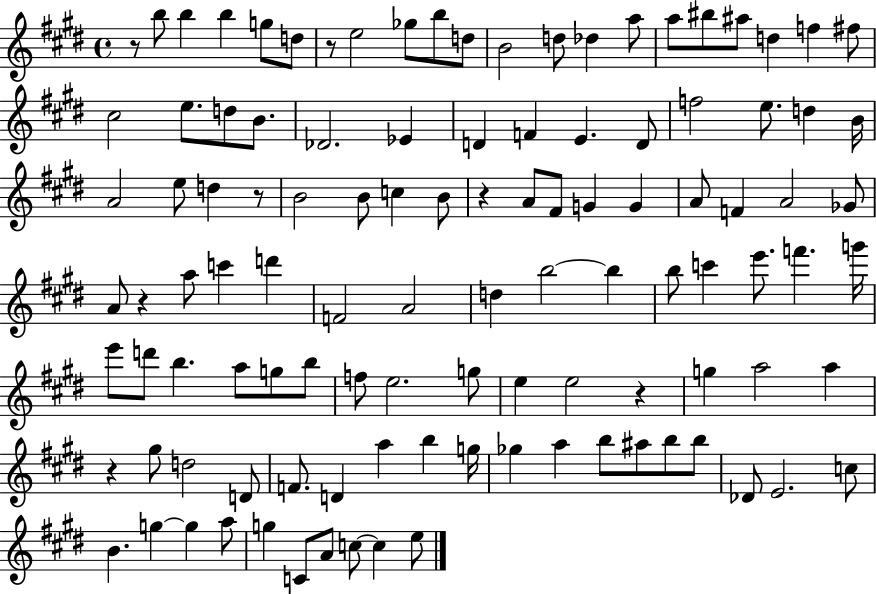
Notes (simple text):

R/e B5/e B5/q B5/q G5/e D5/e R/e E5/h Gb5/e B5/e D5/e B4/h D5/e Db5/q A5/e A5/e B#5/e A#5/e D5/q F5/q F#5/e C#5/h E5/e. D5/e B4/e. Db4/h. Eb4/q D4/q F4/q E4/q. D4/e F5/h E5/e. D5/q B4/s A4/h E5/e D5/q R/e B4/h B4/e C5/q B4/e R/q A4/e F#4/e G4/q G4/q A4/e F4/q A4/h Gb4/e A4/e R/q A5/e C6/q D6/q F4/h A4/h D5/q B5/h B5/q B5/e C6/q E6/e. F6/q. G6/s E6/e D6/e B5/q. A5/e G5/e B5/e F5/e E5/h. G5/e E5/q E5/h R/q G5/q A5/h A5/q R/q G#5/e D5/h D4/e F4/e. D4/q A5/q B5/q G5/s Gb5/q A5/q B5/e A#5/e B5/e B5/e Db4/e E4/h. C5/e B4/q. G5/q G5/q A5/e G5/q C4/e A4/e C5/e C5/q E5/e